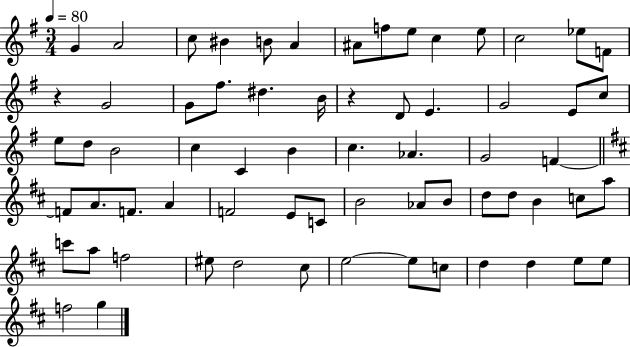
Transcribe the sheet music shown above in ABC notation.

X:1
T:
M:3/4
L:1/8
Q:1/4=80
K:G
G2 A4 | c ^B2 =B A2 | ^A =f e c2 e | c4 _e =F |
z2 G4 | G f3/2 ^d3 B/2 | z2 D E3 | G4 E c |
e d B4 | c2 C2 B2 | c3 _A3 | G4 =F2- ||
K:Bm
=F A3/2 =F3/2 A2 | =F4 E =C | B4 _A B | d d B2 =c a |
=c' a =f4 | ^e d4 c | e4- e =c | d2 d2 e e |
=f4 g2 |]